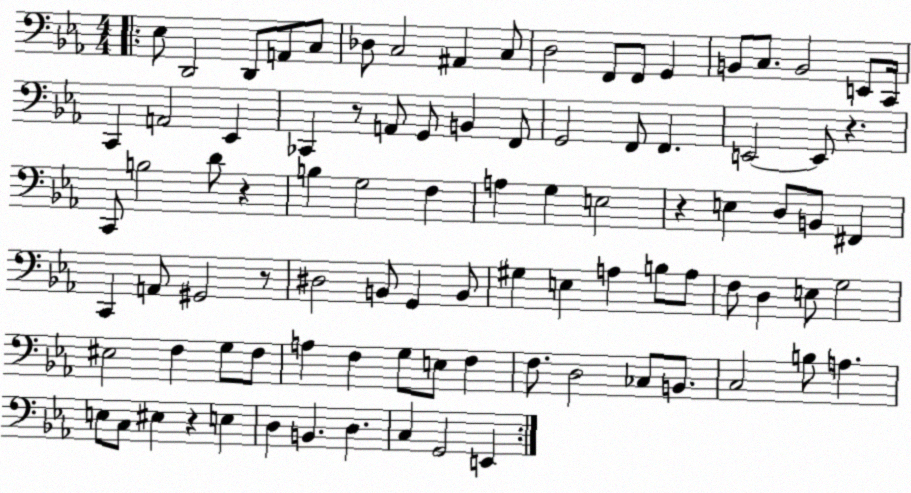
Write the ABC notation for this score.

X:1
T:
M:4/4
L:1/8
K:Eb clef=bass
|: E, D,,4 D,, =A,, C, | _D, C,4 ^A,,2 C, | D,4 F,, F,, G,,2 | =B,, C,3/2 =B,,4 =E,, C,,/2 |
C,,2 =A,,4 E,,2 | _C,,2 z =A,, G,, =B,,2 F,, | G,,4 F,, F,,3 | =E,,4- =E,, z3 |
C,, =B,4 D z2 | =B,2 G,4 F,2 | =A,2 G,2 =E,4 | z2 =E,2 D, =B,, ^F,,2 |
C,,2 =A,, ^G,,4 z | ^D,4 =B,, G,,2 =B,, | ^G,2 =E,2 =A,2 =B, =A, | F, D,2 =E, G,4 |
^E,4 F,2 G, F, | =A,2 F,2 G, =E, F,2 | F,3/2 D,4 _C, =B,,3/2 | C,4 =B, =A,3 |
=E, C, ^E,2 z2 =E,2 | D,2 =B,,3 D,3 | C,2 G,,4 =E,,2 :|